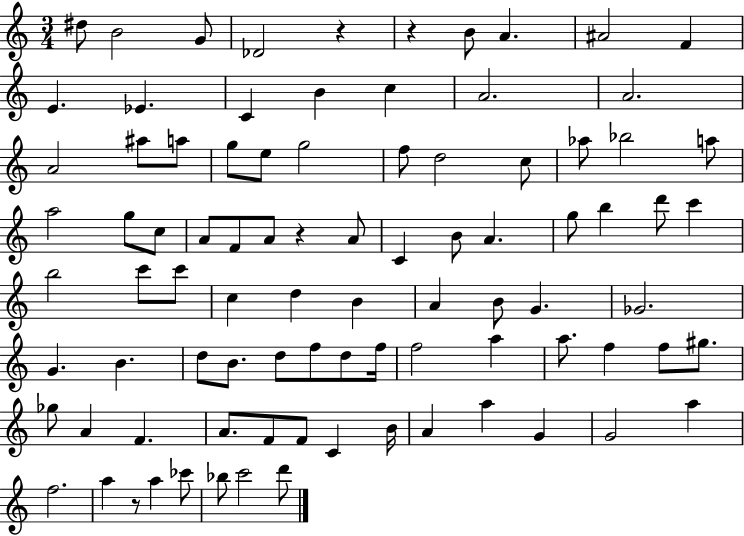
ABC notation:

X:1
T:
M:3/4
L:1/8
K:C
^d B4 G | _D4 z2 | z2 B A3 | ^A4 F2 |
E3 _E3 | C2 B2 c2 | A6 | A6 |
A4 ^a =a | g e g4 | f d4 c | _a _b4 =a |
a4 g c | A F A z2 A | C2 B A3 | g b2 d' c'2 |
b4 c' c' | c2 d2 B2 | A2 B G3 | _G6 |
G3 B3 | d B3/2 d f d f/2 | f4 a2 | a3/2 f2 f ^g3/2 |
_g A2 F3 | A3/2 F F C2 B/2 | A2 a2 G2 | G4 a2 |
f6 | a2 z a2 _c' | _b c'4 d' |]